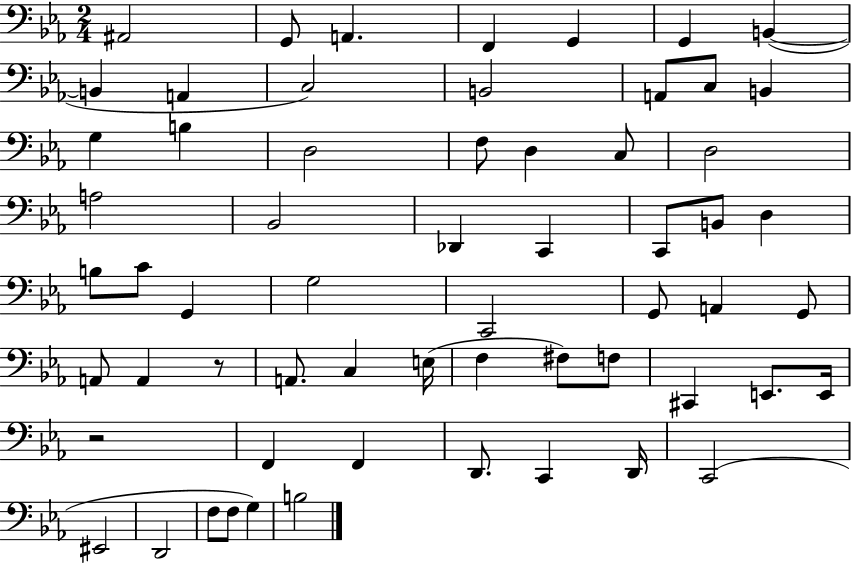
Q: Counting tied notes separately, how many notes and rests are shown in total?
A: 61